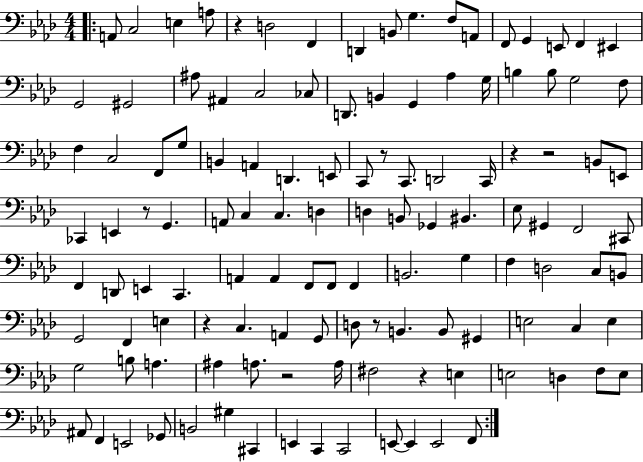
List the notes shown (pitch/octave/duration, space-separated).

A2/e C3/h E3/q A3/e R/q D3/h F2/q D2/q B2/e G3/q. F3/e A2/e F2/e G2/q E2/e F2/q E#2/q G2/h G#2/h A#3/e A#2/q C3/h Cb3/e D2/e. B2/q G2/q Ab3/q G3/s B3/q B3/e G3/h F3/e F3/q C3/h F2/e G3/e B2/q A2/q D2/q. E2/e C2/e R/e C2/e. D2/h C2/s R/q R/h B2/e E2/e Cb2/q E2/q R/e G2/q. A2/e C3/q C3/q. D3/q D3/q B2/e Gb2/q B#2/q. Eb3/e G#2/q F2/h C#2/e F2/q D2/e E2/q C2/q. A2/q A2/q F2/e F2/e F2/q B2/h. G3/q F3/q D3/h C3/e B2/e G2/h F2/q E3/q R/q C3/q. A2/q G2/e D3/e R/e B2/q. B2/e G#2/q E3/h C3/q E3/q G3/h B3/e A3/q. A#3/q A3/e. R/h A3/s F#3/h R/q E3/q E3/h D3/q F3/e E3/e A#2/e F2/q E2/h Gb2/e B2/h G#3/q C#2/q E2/q C2/q C2/h E2/e E2/q E2/h F2/e